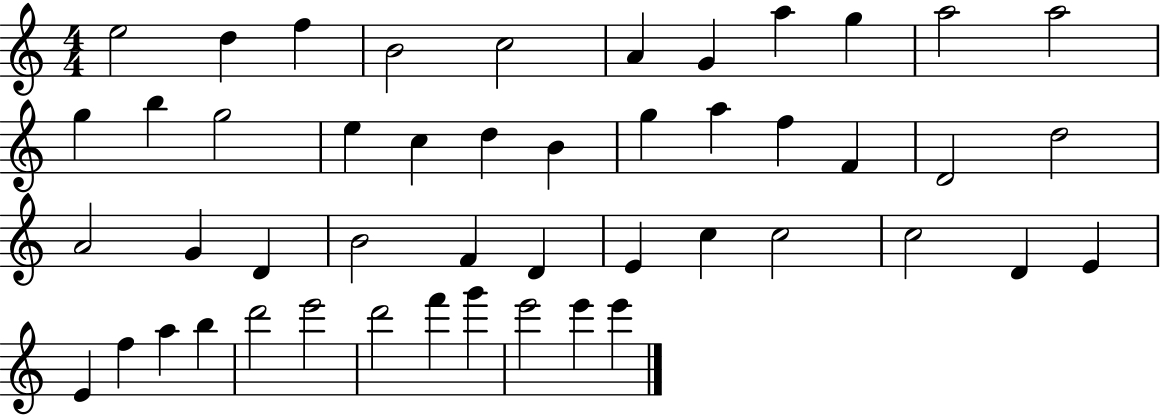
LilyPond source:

{
  \clef treble
  \numericTimeSignature
  \time 4/4
  \key c \major
  e''2 d''4 f''4 | b'2 c''2 | a'4 g'4 a''4 g''4 | a''2 a''2 | \break g''4 b''4 g''2 | e''4 c''4 d''4 b'4 | g''4 a''4 f''4 f'4 | d'2 d''2 | \break a'2 g'4 d'4 | b'2 f'4 d'4 | e'4 c''4 c''2 | c''2 d'4 e'4 | \break e'4 f''4 a''4 b''4 | d'''2 e'''2 | d'''2 f'''4 g'''4 | e'''2 e'''4 e'''4 | \break \bar "|."
}